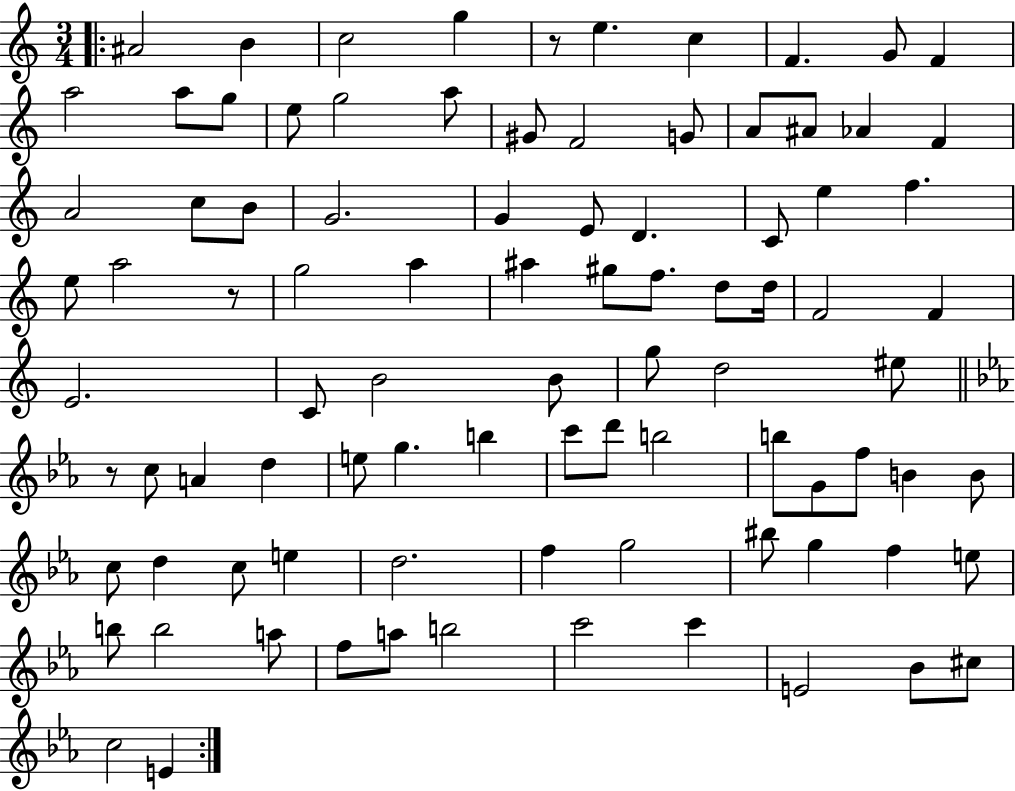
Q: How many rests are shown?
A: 3